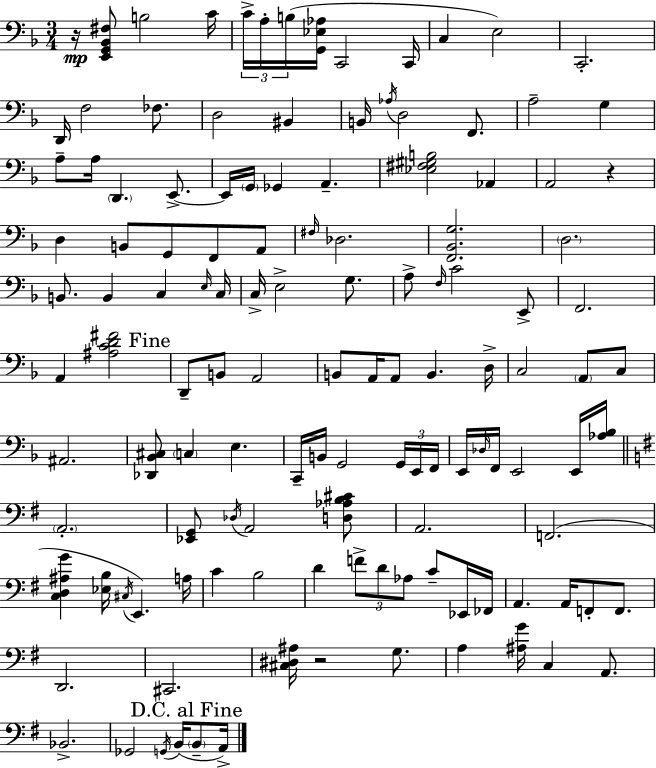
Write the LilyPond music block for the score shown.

{
  \clef bass
  \numericTimeSignature
  \time 3/4
  \key f \major
  r16\mp <e, g, bes, fis>8 b2 c'16 | \tuplet 3/2 { c'16-> a16-. b16( } <g, ees aes>16 c,2 c,16 | c4 e2) | c,2.-. | \break d,16 f2 fes8. | d2 bis,4 | b,16 \acciaccatura { aes16 } d2 f,8. | a2-- g4 | \break a8-- a16 \parenthesize d,4. e,8.->~ | e,16 \parenthesize g,16 ges,4 a,4.-- | <ees fis gis b>2 aes,4 | a,2 r4 | \break d4 b,8 g,8 f,8 a,8 | \grace { fis16 } des2. | <f, bes, g>2. | \parenthesize d2. | \break b,8. b,4 c4 \grace { e16 } c16 | c16-> e2-> g8. | a8-> \grace { f16 } c'2 e,8-> | f,2. | \break a,4 <ais c' d' fis'>2 | \once \override Score.RehearsalMark.break-visibility = #begin-of-line-invisible \once \override Score.RehearsalMark.self-alignment-X = #RIGHT \mark "Fine" d,8-- b,8 a,2 | b,8 a,16 a,8 b,4. d16-> | c2 \parenthesize a,8 c8 | \break ais,2. | <des, bes, cis>8 \parenthesize c4 e4. | c,16-- b,16 g,2 \tuplet 3/2 { g,16 e,16 f,16 } | e,16 \grace { des16 } f,16 e,2 e,16 <aes bes>16 | \break \bar "||" \break \key g \major \parenthesize a,2.-. | <ees, g,>8 \acciaccatura { des16 } a,2 <d aes b cis'>8 | a,2. | f,2.( | \break <c d ais g'>4 <ees b>16 \acciaccatura { cis16 }) e,4. a16 | c'4 b2 | d'4 \tuplet 3/2 { f'8-> d'8 aes8 } c'8-- ees,16 fes,16 | a,4. a,16 f,8-. f,8. | \break d,2. | cis,2. | <cis dis ais>16 r2 g8. | a4 <ais g'>16 c4 a,8. | \break bes,2.-> | ges,2 \acciaccatura { g,16 } b,16( \parenthesize b,8-- a,16->) | \once \override Score.RehearsalMark.break-visibility = #begin-of-line-invisible \once \override Score.RehearsalMark.self-alignment-X = #RIGHT \mark "D.C. al Fine" \bar "|."
}